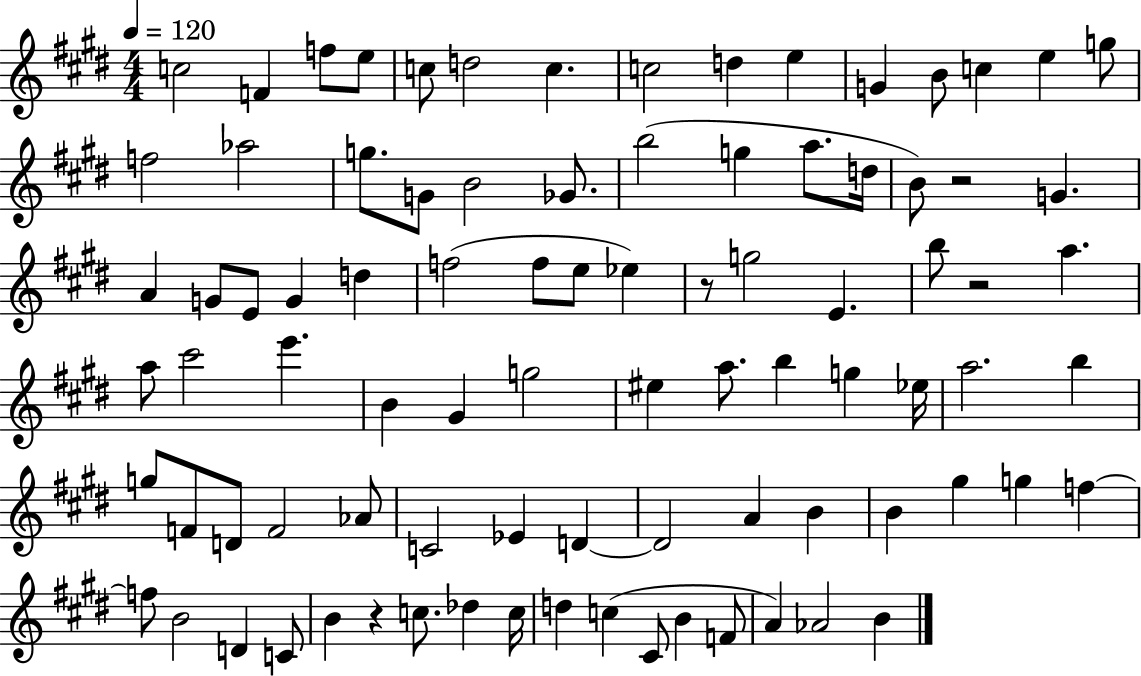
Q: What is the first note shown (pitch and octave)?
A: C5